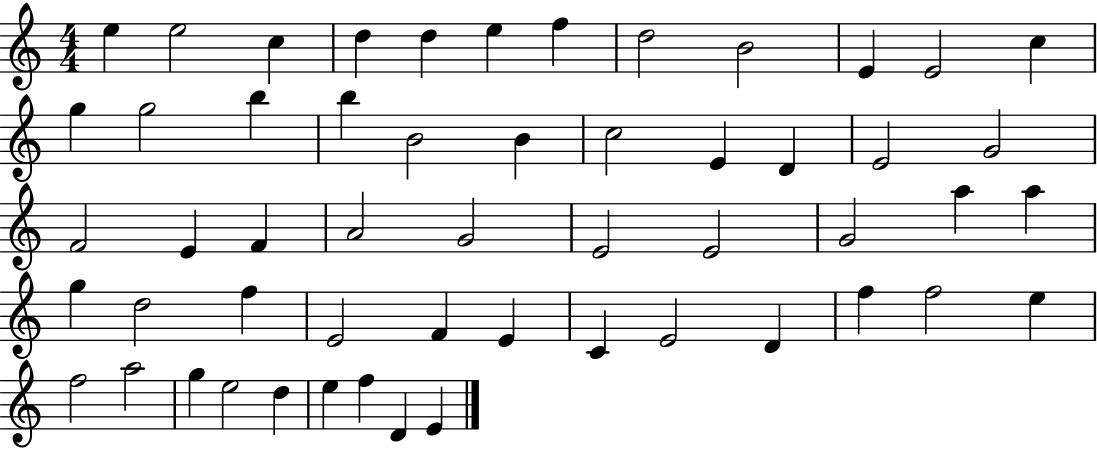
X:1
T:
M:4/4
L:1/8
K:C
e2 e4 c2 | d2 d2 e2 f2 | d4 B4 | E2 E4 c2 |
g2 g4 b2 | b2 B4 B2 | c4 E2 D2 | E4 G4 |
F4 E2 F2 | A4 G4 | E4 E4 | G4 a2 a2 |
g2 d4 f2 | E4 F2 E2 | C2 E4 D2 | f2 f4 e2 |
f4 a4 | g2 e4 d2 | e2 f2 D2 E2 |]